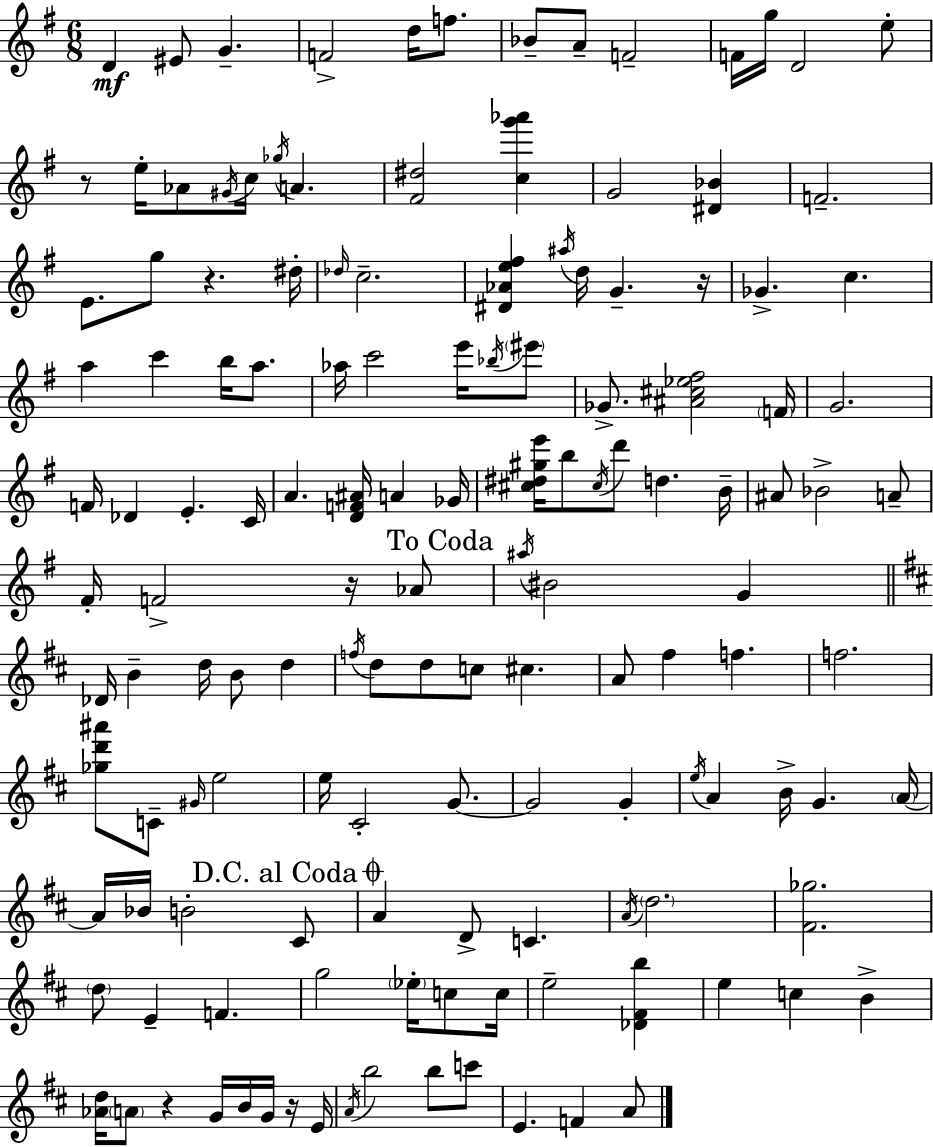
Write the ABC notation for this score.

X:1
T:
M:6/8
L:1/8
K:Em
!mf!D2 ^E !tenuto!G3 | !accent!=F4 d/2 =f3/2 | !tenuto!_B !tenuto!A !tenuto!=F4 | =F/2 g/2 D4 .e |
z .e/2 _A {/^G/2} c/2 {/_g/2} =A3 | [F^d]4 [cg'_a']2 | G4 [^D_B]2 | !tenuto!=F6 |
E3/2 g z3 .^d/2 | {_d/2} !tenuto!c6 | [^D_Aef]2 {/^a/2} =d/2 !tenuto!G3 z/2 | !accent!_G3 c3 |
a2 c'2 b/2 a3/2 | _a/2 c'4 e'/2 {/_b/2} ^e' | !accent!_G3/2 [^A^c_ef]4 =F/2 | G6 |
=F/2 _D2 .E3 C/2 | A3 [D=F^A]/2 =A2 _G/2 | [^c^d^ge']/2 b {/^c/2} =d' =d3 !tenuto!B/2 | ^A !accent!_B4 !tenuto!=A |
.F/2 !accent!=F4 z/2 _A "^To Coda"| {/^a/2} ^B4 G2 ||
K:Bm
_D/2 !tenuto!B2 =d/2 B =d2 | {/=f/2} d d =c ^c3 | A f2 =f3 | =f6 |
[_gd'^a'] !tenuto!=C {^G/2} e4 | e/2 .C4 G3/2- | G4 .G2 | {/e/2} A2 !accent!B/2 G3 A/2- |
A/2 _B/2 .=B4 C "^D.C. al Coda"| !coda!A2 !accent!D =C3 | {/A/2} d6 | [F_g]6 |
d !tenuto!E2 =F3 | g4 ._e/2 =c =c/2 | !tenuto!e4 [_DFb]2 | e2 =c2 !accent!B2 |
[_Ad]/2 =A z2 G/2 B/2 G/2 z/2 E/2 | {/A/2} b4 b =c' | E3 =F2 A |]